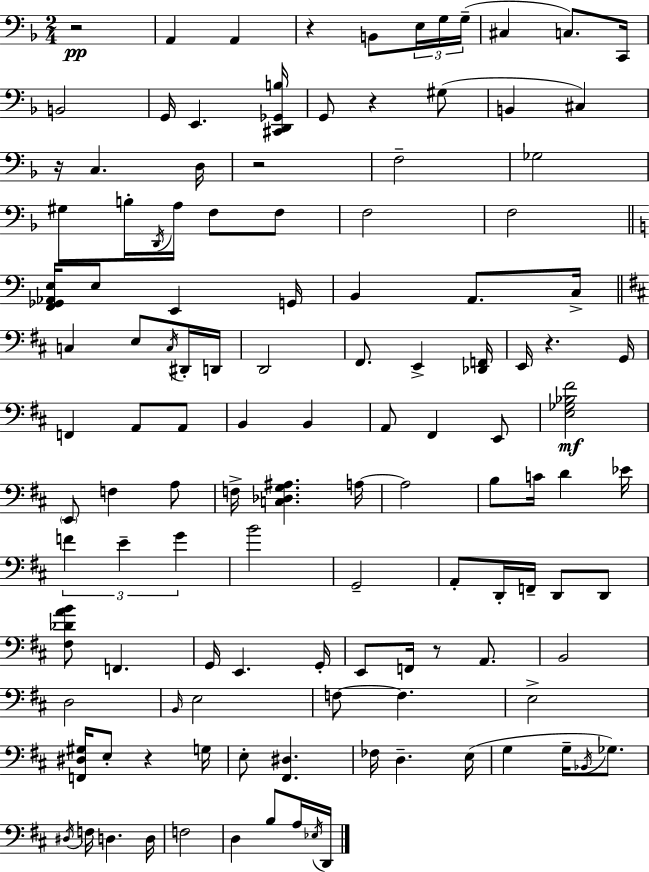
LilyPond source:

{
  \clef bass
  \numericTimeSignature
  \time 2/4
  \key d \minor
  r2\pp | a,4 a,4 | r4 b,8 \tuplet 3/2 { e16 g16 g16--( } | cis4 c8.) c,16 | \break b,2 | g,16 e,4. <cis, d, ges, b>16 | g,8 r4 gis8( | b,4 cis4) | \break r16 c4. d16 | r2 | f2-- | ges2 | \break gis8 b16-. \acciaccatura { d,16 } a16 f8 f8 | f2 | f2 | \bar "||" \break \key a \minor <f, ges, aes, e>16 e8 e,4 g,16 | b,4 a,8. c16-> | \bar "||" \break \key d \major c4 e8 \acciaccatura { c16 } dis,16-. d,16 | d,2 | fis,8. e,4-> <des, f,>16 | e,16 r4. g,16 | \break f,4 a,8 a,8 | b,4 b,4 | a,8 fis,4 e,8 | <e ges bes fis'>2\mf | \break \parenthesize e,8 f4 a8 | f16-> <c des g ais>4. a16~ | a2 | b8 c'16 d'4 ees'16 | \break \tuplet 3/2 { f'4 e'4-- g'4 } | b'2 | g,2-- | a,8-. d,16-. f,16-- d,8 d,8 | \break <fis des' a' b'>8 f,4. | g,16 e,4. g,16-. | e,8 f,16 r8 a,8. | b,2 | \break d2 | \grace { b,16 } e2 | f8~ f4. | e2-> | \break <f, dis gis>16 e8-. r4 g16 | e8-. <fis, dis>4. | fes16 d4.-- e16( | g4 g16-- \acciaccatura { bes,16 }) ges8. | \break \acciaccatura { dis16 } f16 d4. d16 | f2 | d4 b8 a16 \acciaccatura { ees16 } d,16 | \bar "|."
}